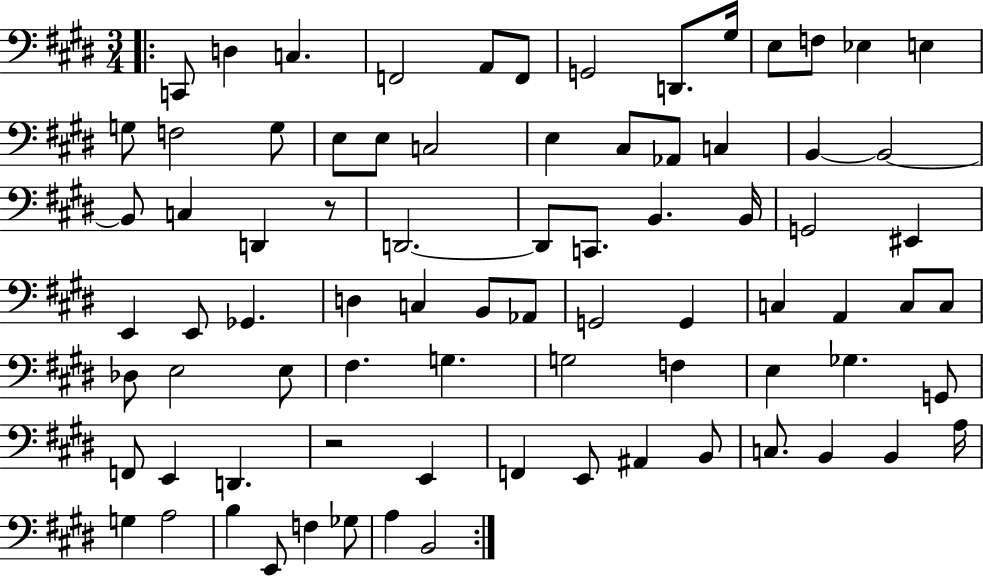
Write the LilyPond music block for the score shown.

{
  \clef bass
  \numericTimeSignature
  \time 3/4
  \key e \major
  \repeat volta 2 { \bar ".|:" c,8 d4 c4. | f,2 a,8 f,8 | g,2 d,8. gis16 | e8 f8 ees4 e4 | \break g8 f2 g8 | e8 e8 c2 | e4 cis8 aes,8 c4 | b,4~ b,2~ | \break b,8 c4 d,4 r8 | d,2.~ | d,8 c,8. b,4. b,16 | g,2 eis,4 | \break e,4 e,8 ges,4. | d4 c4 b,8 aes,8 | g,2 g,4 | c4 a,4 c8 c8 | \break des8 e2 e8 | fis4. g4. | g2 f4 | e4 ges4. g,8 | \break f,8 e,4 d,4. | r2 e,4 | f,4 e,8 ais,4 b,8 | c8. b,4 b,4 a16 | \break g4 a2 | b4 e,8 f4 ges8 | a4 b,2 | }
}